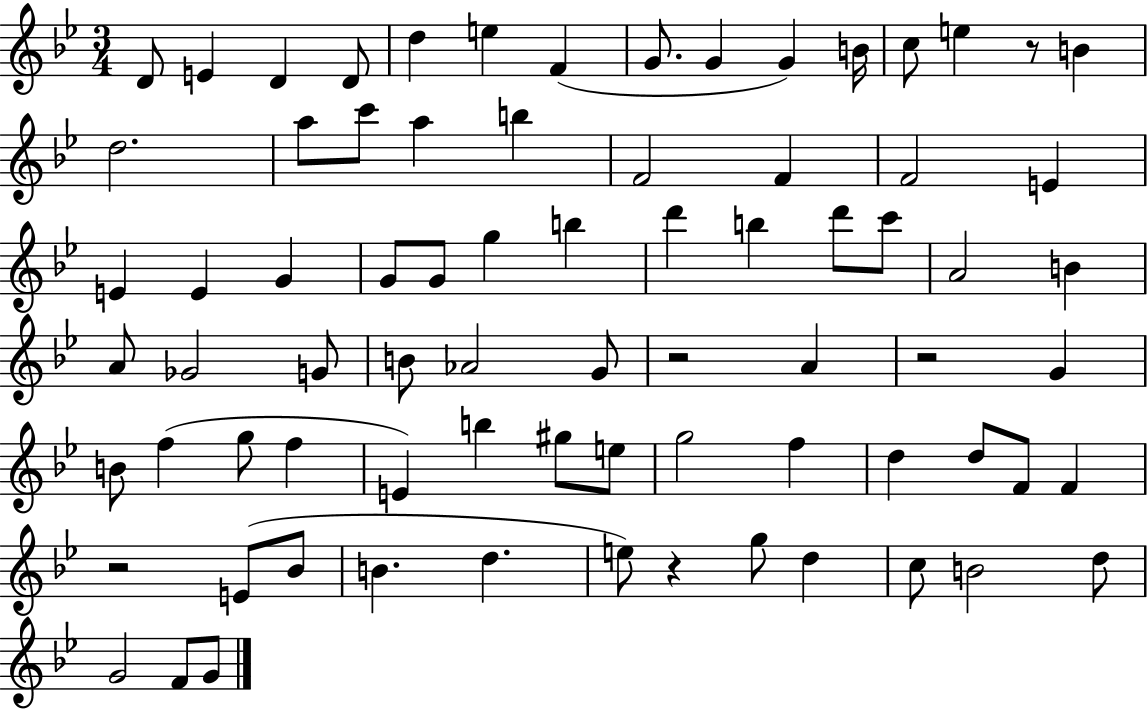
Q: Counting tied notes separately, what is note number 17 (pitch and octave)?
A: C6